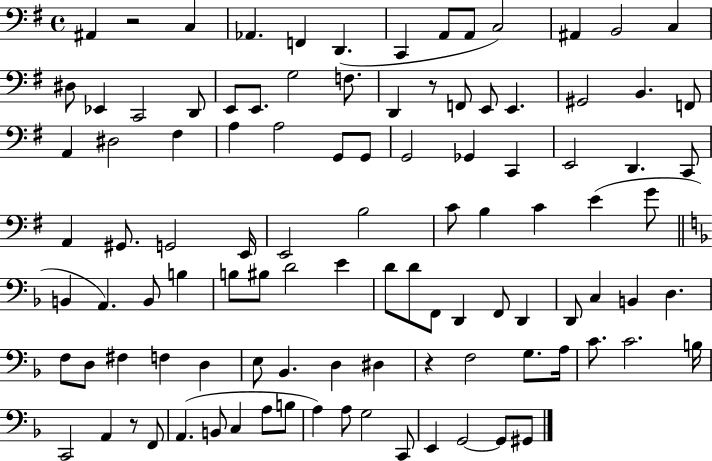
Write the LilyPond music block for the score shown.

{
  \clef bass
  \time 4/4
  \defaultTimeSignature
  \key g \major
  ais,4 r2 c4 | aes,4. f,4 d,4.( | c,4 a,8 a,8 c2) | ais,4 b,2 c4 | \break dis8 ees,4 c,2 d,8 | e,8 e,8. g2 f8. | d,4 r8 f,8 e,8 e,4. | gis,2 b,4. f,8 | \break a,4 dis2 fis4 | a4 a2 g,8 g,8 | g,2 ges,4 c,4 | e,2 d,4. c,8 | \break a,4 gis,8. g,2 e,16 | e,2 b2 | c'8 b4 c'4 e'4( g'8 | \bar "||" \break \key f \major b,4 a,4.) b,8 b4 | b8 bis8 d'2 e'4 | d'8 d'8 f,8 d,4 f,8 d,4 | d,8 c4 b,4 d4. | \break f8 d8 fis4 f4 d4 | e8 bes,4. d4 dis4 | r4 f2 g8. a16 | c'8. c'2. b16 | \break c,2 a,4 r8 f,8 | a,4.( b,8 c4 a8 b8 | a4) a8 g2 c,8 | e,4 g,2~ g,8 gis,8 | \break \bar "|."
}